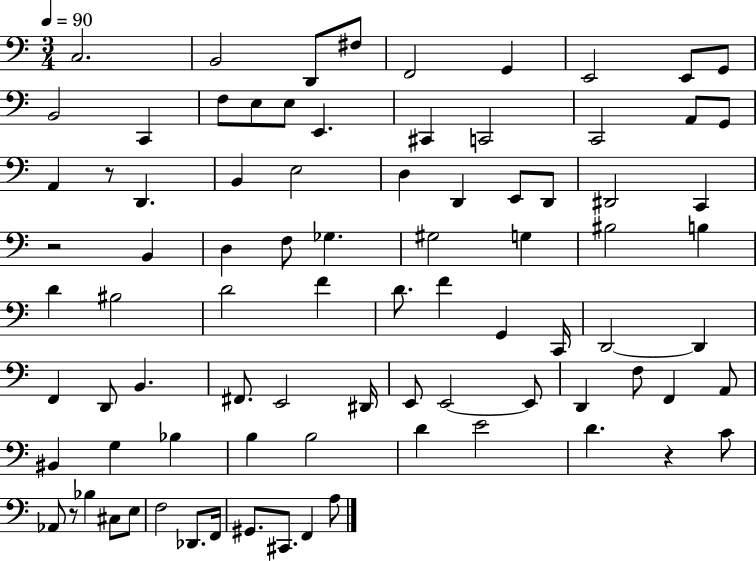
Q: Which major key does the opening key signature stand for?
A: C major